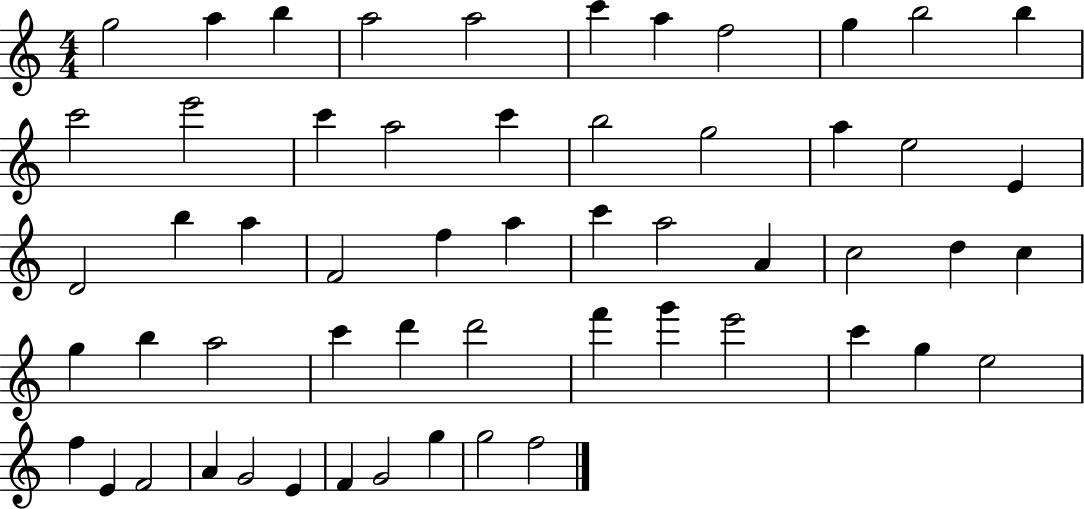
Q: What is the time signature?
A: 4/4